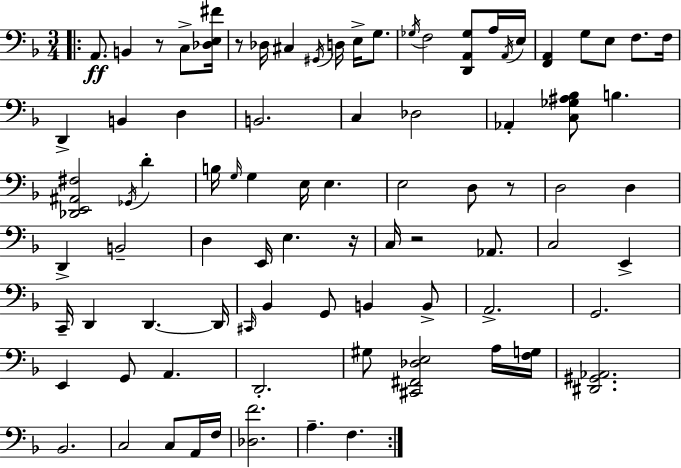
{
  \clef bass
  \numericTimeSignature
  \time 3/4
  \key d \minor
  \repeat volta 2 { \bar ".|:" a,8.\ff b,4 r8 c8-> <des e fis'>16 | r8 des16 cis4 \acciaccatura { gis,16 } d16 e16-> g8. | \acciaccatura { ges16 } f2 <d, a, ges>8 a16 \acciaccatura { a,16 } e16 | <f, a,>4 g8 e8 f8. f16 | \break d,4-> b,4 d4 | b,2. | c4 des2 | aes,4-. <c ges ais bes>8 b4. | \break <des, e, ais, fis>2 \acciaccatura { ges,16 } d'4-. | b16 \grace { g16 } g4 e16 e4. | e2 d8 r8 | d2 d4 | \break d,4-> b,2-- | d4 e,16 e4. r16 | c16 r2 aes,8. | c2 e,4-> | \break c,16-- d,4 d,4.~ d,16 | \grace { cis,16 } bes,4 g,8 b,4 b,8-> | a,2.-> | g,2. | \break e,4 g,8 a,4. | d,2.-. | gis8 <cis, fis, des e>2 a16 <f g>16 | <dis, gis, aes,>2. | \break bes,2. | c2 c8 a,16 f16 | <des f'>2. | a4.-- f4. | \break }
}